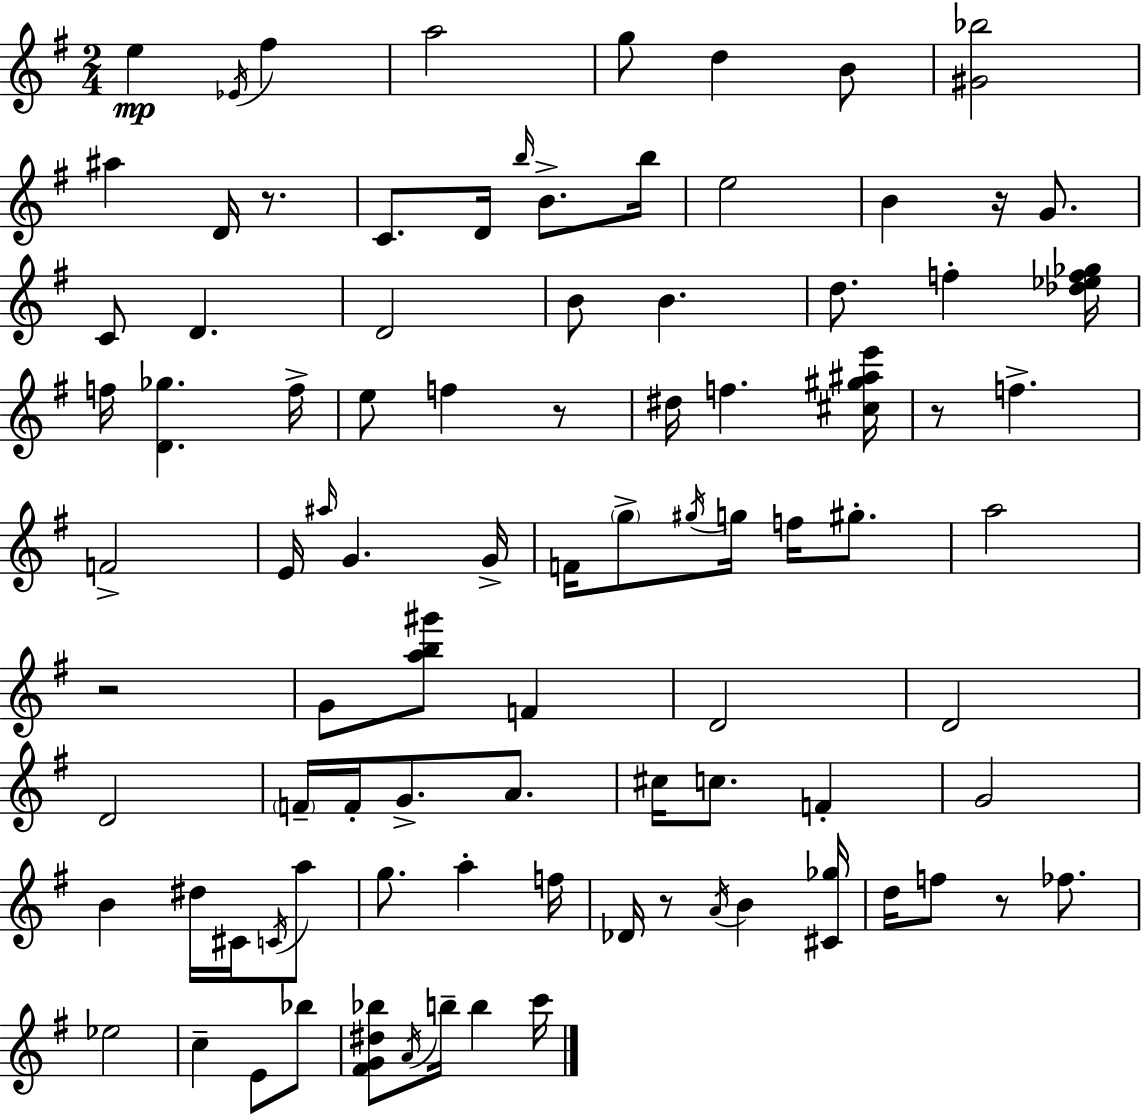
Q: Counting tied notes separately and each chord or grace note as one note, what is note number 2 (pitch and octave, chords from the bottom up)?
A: Eb4